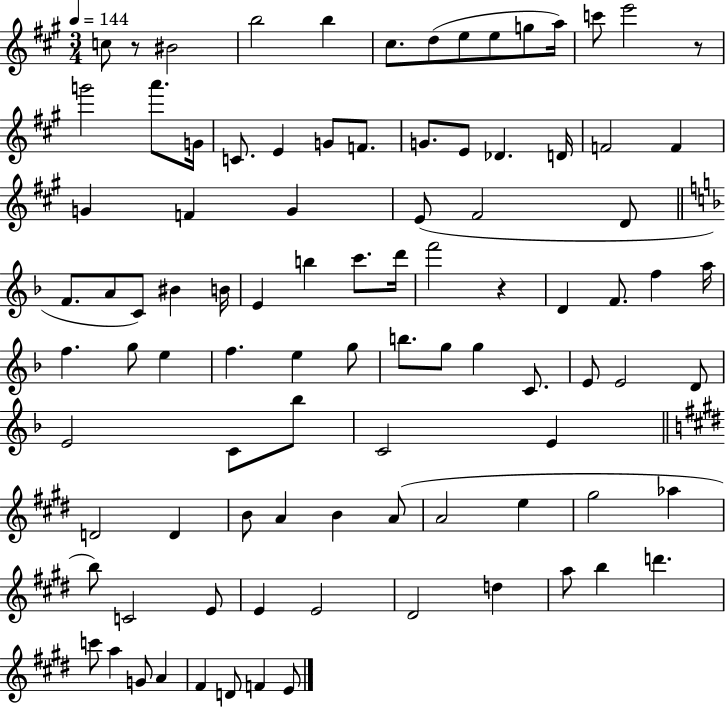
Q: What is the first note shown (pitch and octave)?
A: C5